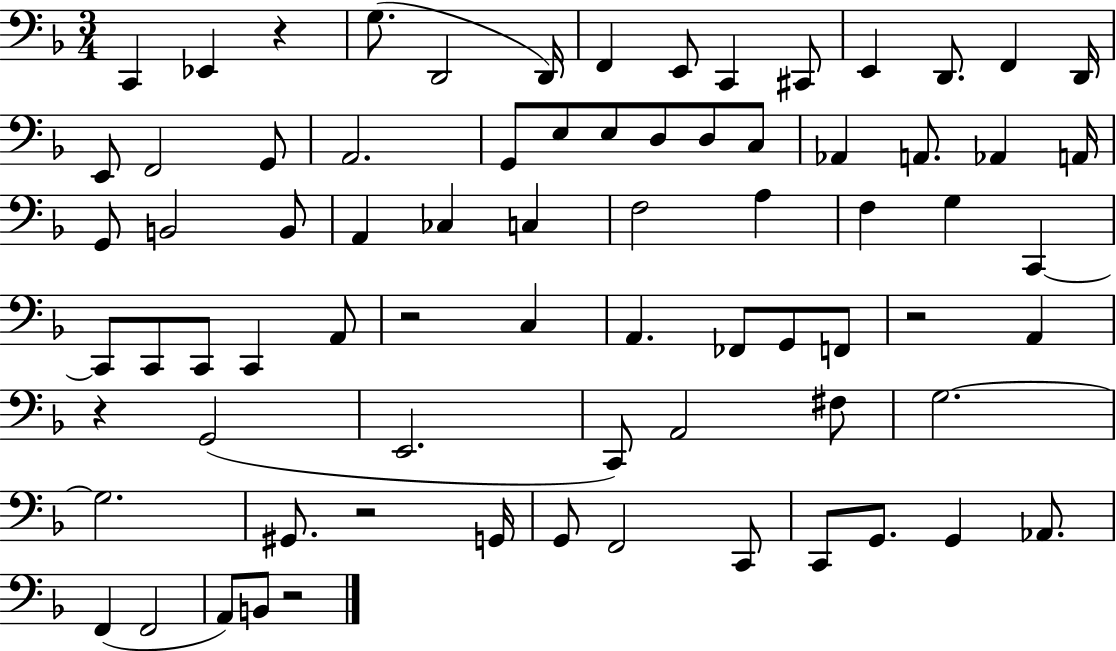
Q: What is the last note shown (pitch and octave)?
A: B2